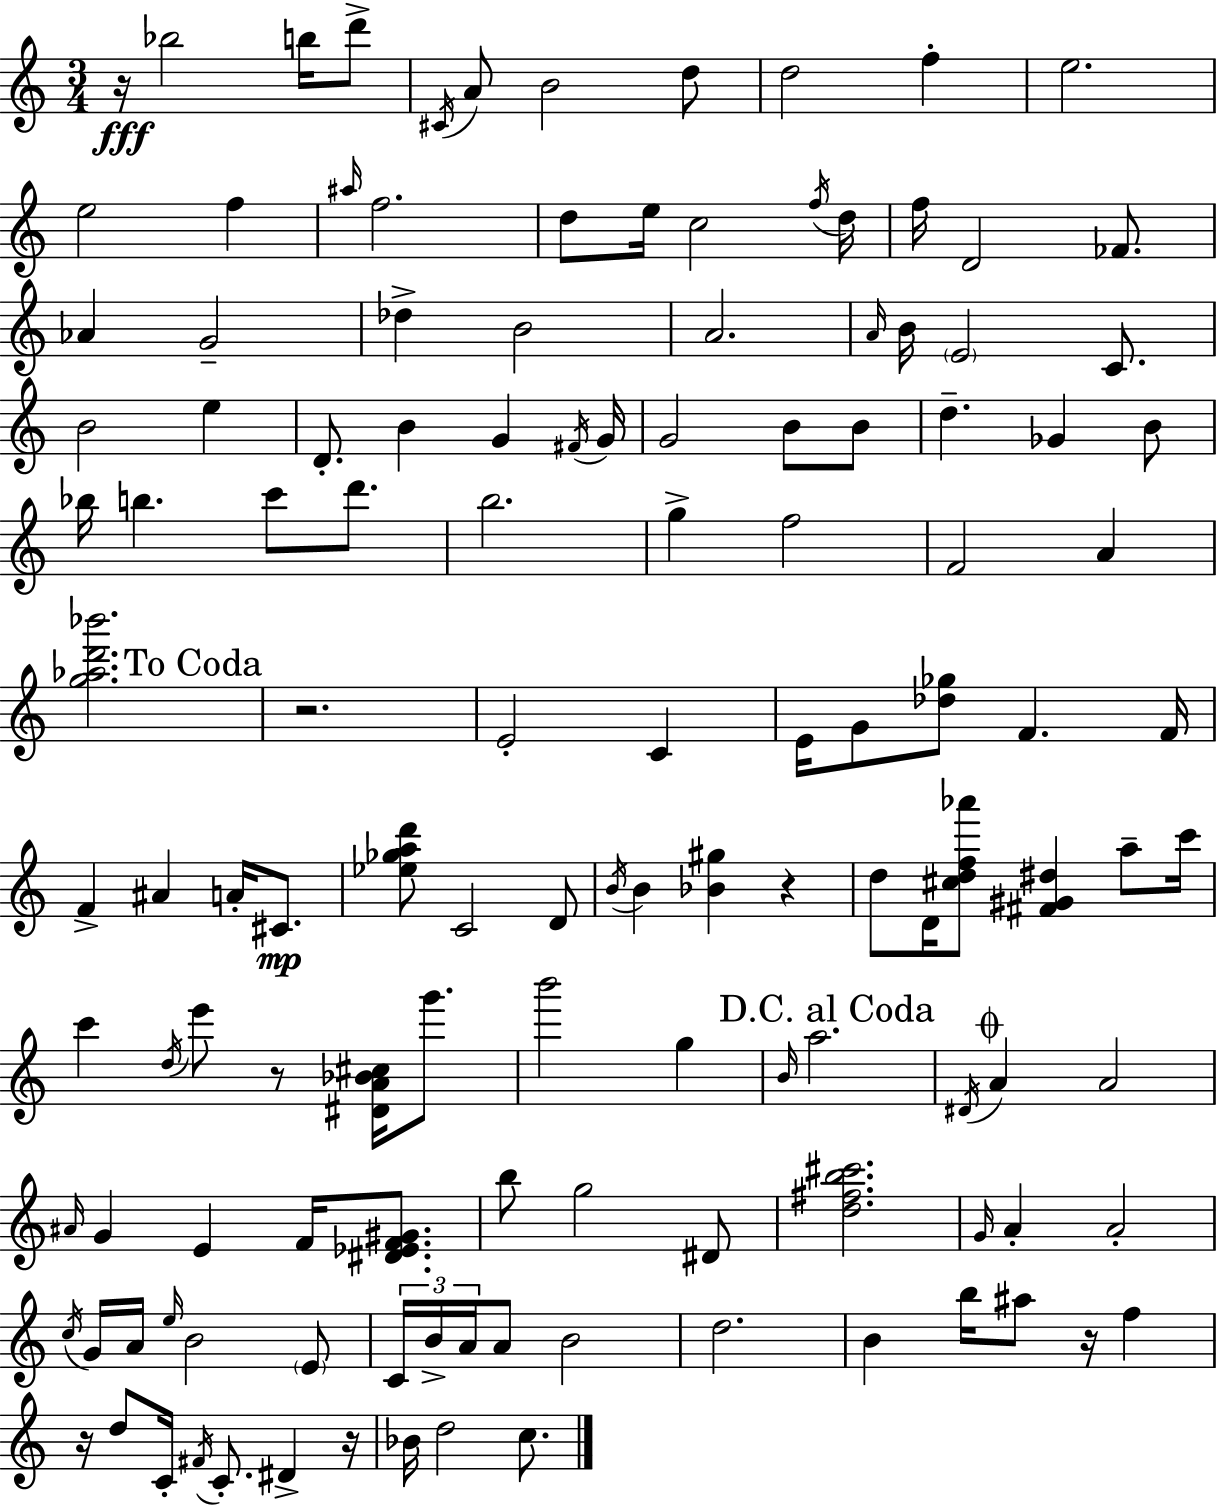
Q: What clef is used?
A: treble